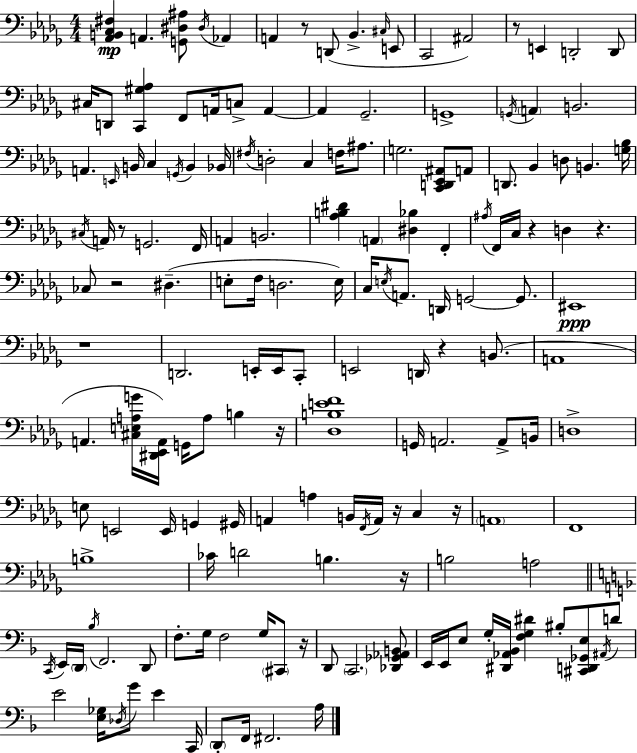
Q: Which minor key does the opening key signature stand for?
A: Bb minor